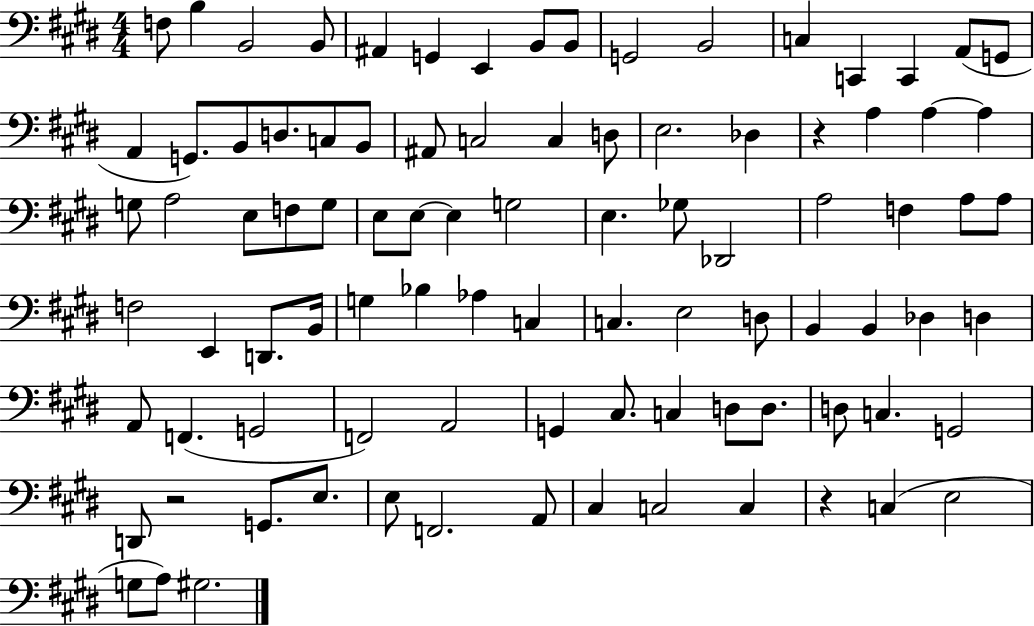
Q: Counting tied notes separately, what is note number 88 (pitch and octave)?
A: A3